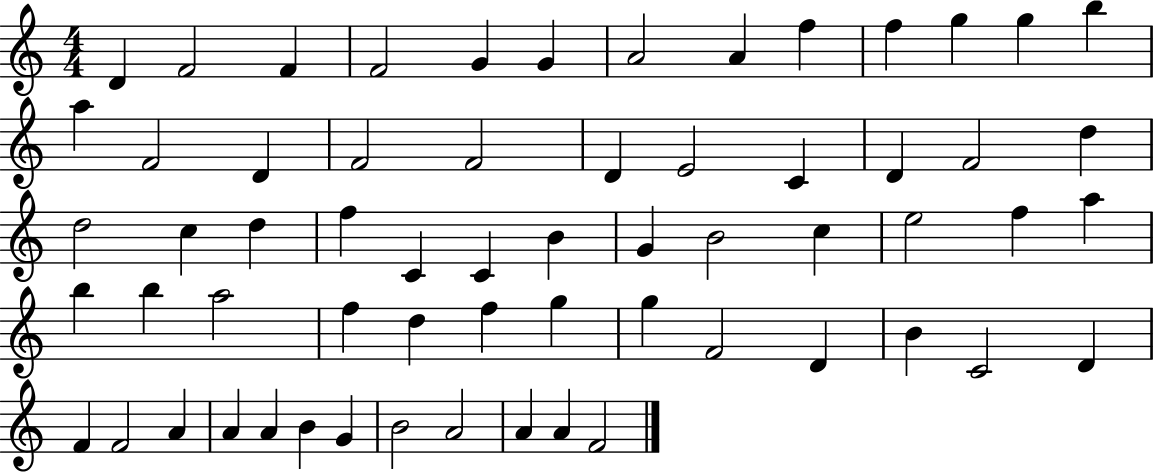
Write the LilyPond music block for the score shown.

{
  \clef treble
  \numericTimeSignature
  \time 4/4
  \key c \major
  d'4 f'2 f'4 | f'2 g'4 g'4 | a'2 a'4 f''4 | f''4 g''4 g''4 b''4 | \break a''4 f'2 d'4 | f'2 f'2 | d'4 e'2 c'4 | d'4 f'2 d''4 | \break d''2 c''4 d''4 | f''4 c'4 c'4 b'4 | g'4 b'2 c''4 | e''2 f''4 a''4 | \break b''4 b''4 a''2 | f''4 d''4 f''4 g''4 | g''4 f'2 d'4 | b'4 c'2 d'4 | \break f'4 f'2 a'4 | a'4 a'4 b'4 g'4 | b'2 a'2 | a'4 a'4 f'2 | \break \bar "|."
}